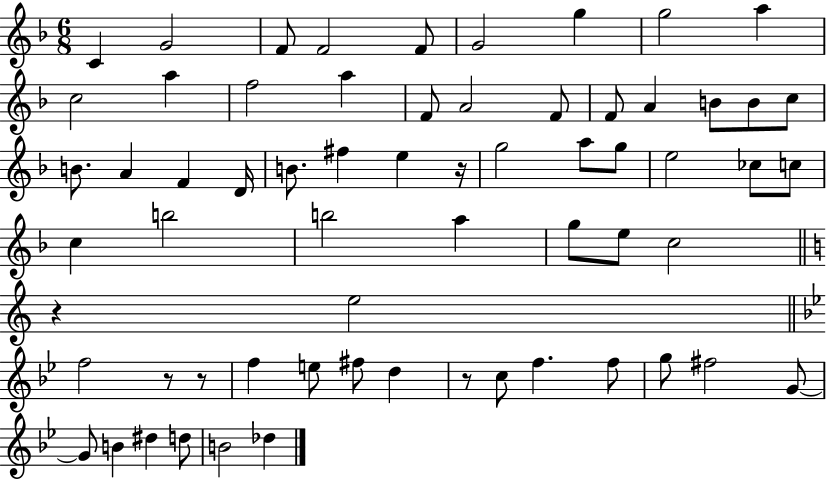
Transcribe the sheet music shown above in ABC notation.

X:1
T:
M:6/8
L:1/8
K:F
C2 G4 | F F4 F | G4 g2 | g4 a2 |
c4 a2 | f4 a2 | F A4 F | F A2 =B =B c |
=B3/2 A2 F2 D/2 | =B3/2 ^f2 e2 z/2 | g4 a g | e4 _c =c |
c2 =b4 | =b4 a2 | g e c4 ||
K:Am
z2 e4 ||
K:Gm
f4 z z | f2 =e ^f d2 | z c f3 f | g ^f4 G- |
G =B2 ^d2 =d | =B4 _d2 |]